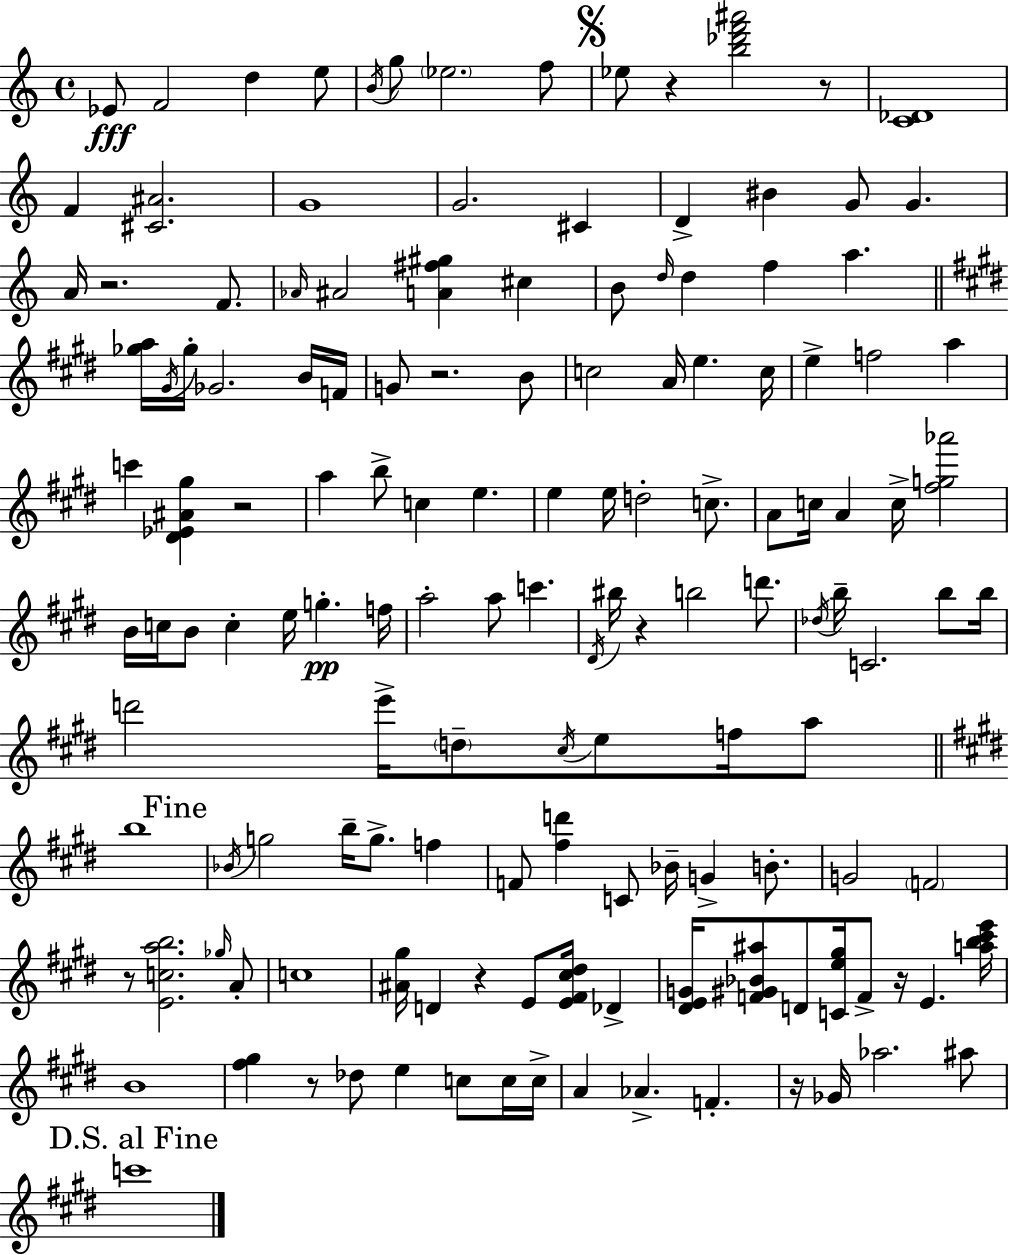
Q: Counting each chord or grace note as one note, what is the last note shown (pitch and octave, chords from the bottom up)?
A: C6